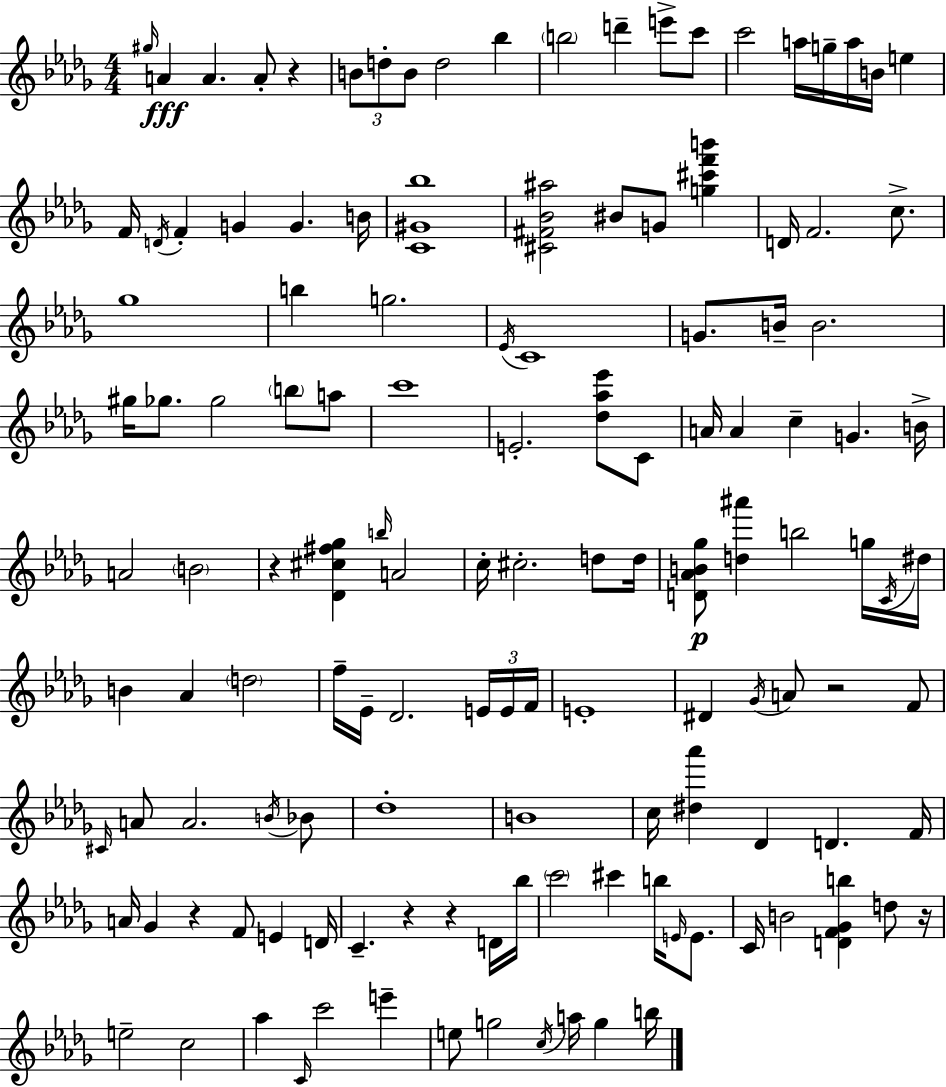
X:1
T:
M:4/4
L:1/8
K:Bbm
{^g/2} !fff!=A2 =A3 .=A z2 | (3=B .=d =B =d4 _b2 | =b4 !tenuto!=d'2 !accent!=e' c' | c'4 =a/2 !tenuto!=g/2 =a/2 =B/2 =e2 |
F/2 {/=D/2} .F2 =G2 =G3 =B/2 | [C^Gb]8 | [^C^FB^a]4 ^B =G [=g^c'=f'=b']2 | =D/2 F6 !accent!c3/2 |
g8 | =b2 =g6 | {/E/2} C8 | =G3/2 !tenuto!=B/2 =B6 |
^g/2 _g3/2 _g4 =b =a | c'8 | .=E6 [da_e'] C | =A/2 =A2 !tenuto!c2 =G3 !accent!=B/2 |
=A4 =B4 | z2 [D^c^fg]2 {=b/2} =A4 | .c/2 .^c6 =d =d/2 | !p![=DA=Bg] [=d^a']2 =b4 =g/2 {/C/2} ^d/2 |
=B2 A2 =d4 | !tenuto!f/2 !tenuto!E/2 D6 (3=E/2 =E/2 F/2 | .=E8 | ^D2 {/G/2} =A z4 F |
{^C/2} =A =A6 {/=B/2} _B | .d8 | =B8 | c/2 [^da']2 _D2 =D3 F/2 |
=A/2 G2 z2 F =E2 =D/2 | !tenuto!C3 z2 z2 =D/2 b/2 | c'4 ^c'2 =b/2 {=E/2} =E3/2 | C/2 =B4 [=DFG=b]2 =d z/2 |
!tenuto!=e4 c4 | a2 {C/2} c'4 !tenuto!=e'2 | =e =g4 {/c/2} =a/2 =g2 =b/2 |]